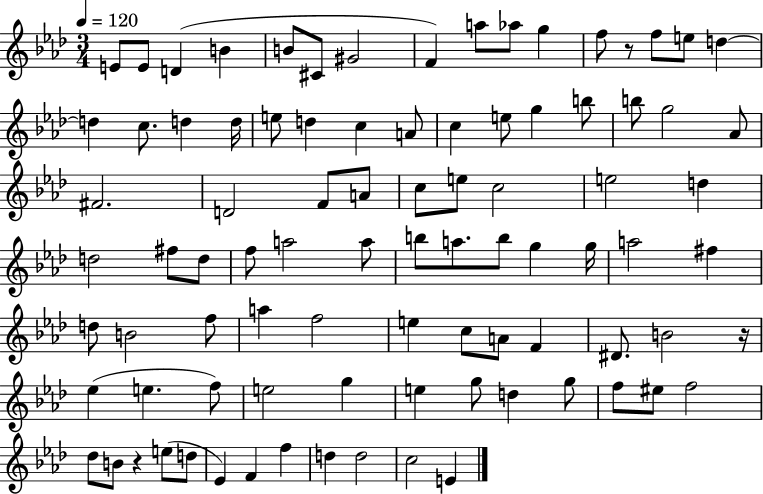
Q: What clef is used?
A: treble